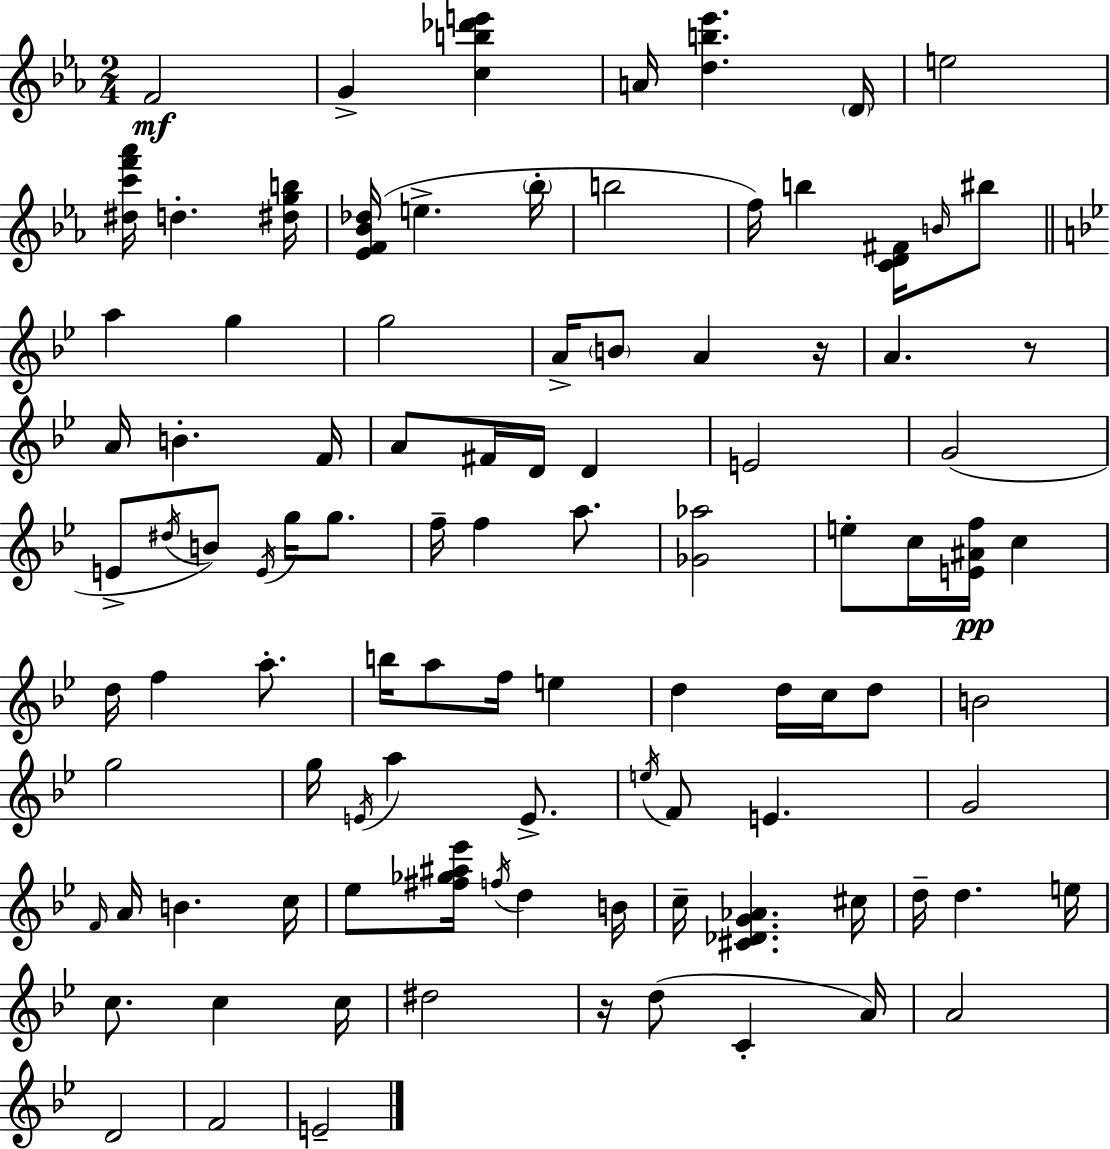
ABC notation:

X:1
T:
M:2/4
L:1/8
K:Cm
!mf!F4 | !accent!G2 [c=b_d'=e']2 | =A/2 [d=be']3 D/2 | =e4 |
[^dc'f'a']/2 .=d3 [^dg=b]/2 | ([EFB_d]/2 !accent!=e3 .b/2 | =b4 | f/2) =b2 [CD^F]/2 {=B/2} ^b ||
K:Bb
a2 g2 | g4 | !accent!A/2 =B A2 z/2 | A3 z |
A/2 .=B3 F/2 | A ^F/2 D/2 D2 | =E4 | (G4 |
!accent!=E {/^d/2} =B) {/=E/2} g/2 g3/2 | !tenuto!f/2 f2 a3/2 | [_G_a]4 | .=e c/2 !pp![=E^Af]/2 c2 |
d/2 f2 .a3/2 | =b/2 a f/2 =e2 | d2 d/2 c/2 d | =B4 |
g4 | g/2 {/=E/2} a2 !accent!=E3/2 | {/=e/2} F =E3 | G4 |
{F/2} A/2 =B3 c/2 | e [^f_g^ae']/2 {/=f/2} d2 =B/2 | !tenuto!c/2 [^C_DG_A]3 ^c/2 | !tenuto!d/2 d3 =e/2 |
c3/2 c2 c/2 | ^d4 | z/2 (d .C2 A/2) | A4 |
D4 | F4 | !tenuto!=E4 |]